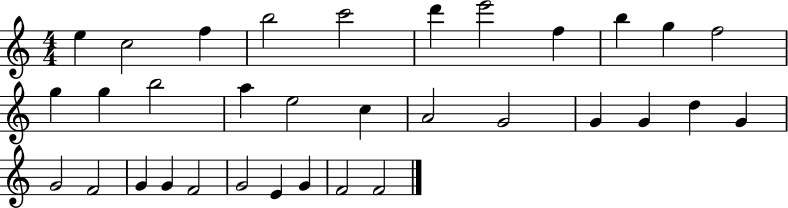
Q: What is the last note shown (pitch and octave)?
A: F4